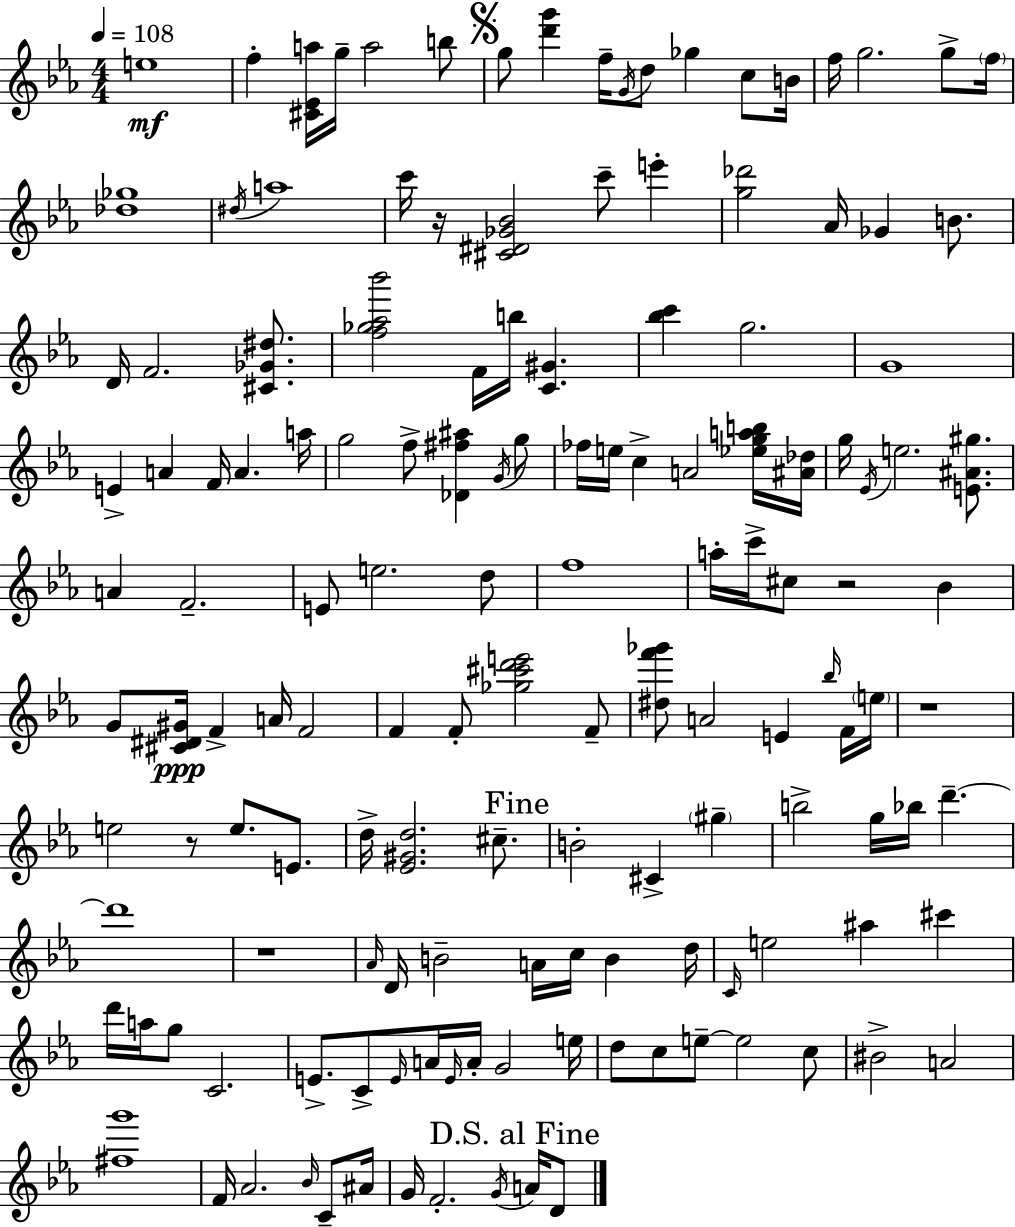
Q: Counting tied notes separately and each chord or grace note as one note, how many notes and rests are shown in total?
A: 144